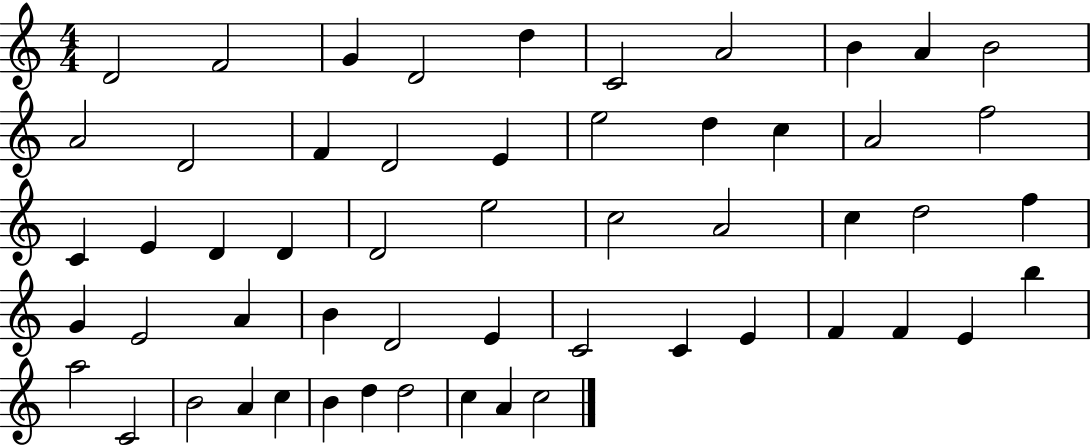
X:1
T:
M:4/4
L:1/8
K:C
D4 F4 | G2 D4 d2 | C4 A4 | B2 A2 B4 |
A4 D4 | F2 D4 E2 | e4 d2 c2 | A4 f4 |
C2 E2 D2 D2 | D4 e4 | c4 A4 | c2 d4 f2 |
G2 E4 A2 | B2 D4 E2 | C4 C2 E2 | F2 F2 E2 b2 |
a4 C4 | B4 A2 c2 | B2 d2 d4 | c2 A2 c4 |]